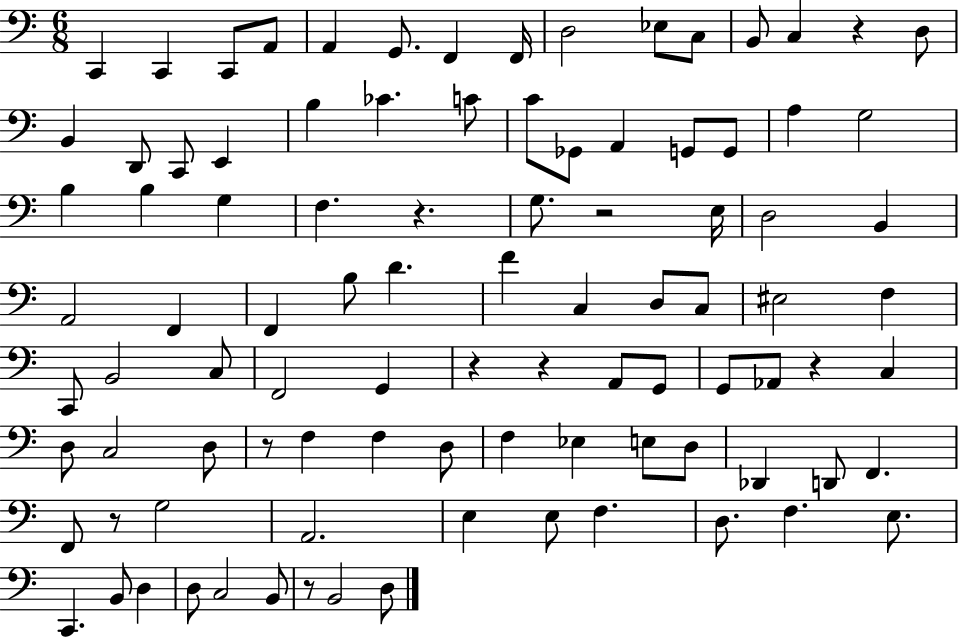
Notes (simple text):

C2/q C2/q C2/e A2/e A2/q G2/e. F2/q F2/s D3/h Eb3/e C3/e B2/e C3/q R/q D3/e B2/q D2/e C2/e E2/q B3/q Cb4/q. C4/e C4/e Gb2/e A2/q G2/e G2/e A3/q G3/h B3/q B3/q G3/q F3/q. R/q. G3/e. R/h E3/s D3/h B2/q A2/h F2/q F2/q B3/e D4/q. F4/q C3/q D3/e C3/e E#3/h F3/q C2/e B2/h C3/e F2/h G2/q R/q R/q A2/e G2/e G2/e Ab2/e R/q C3/q D3/e C3/h D3/e R/e F3/q F3/q D3/e F3/q Eb3/q E3/e D3/e Db2/q D2/e F2/q. F2/e R/e G3/h A2/h. E3/q E3/e F3/q. D3/e. F3/q. E3/e. C2/q. B2/e D3/q D3/e C3/h B2/e R/e B2/h D3/e